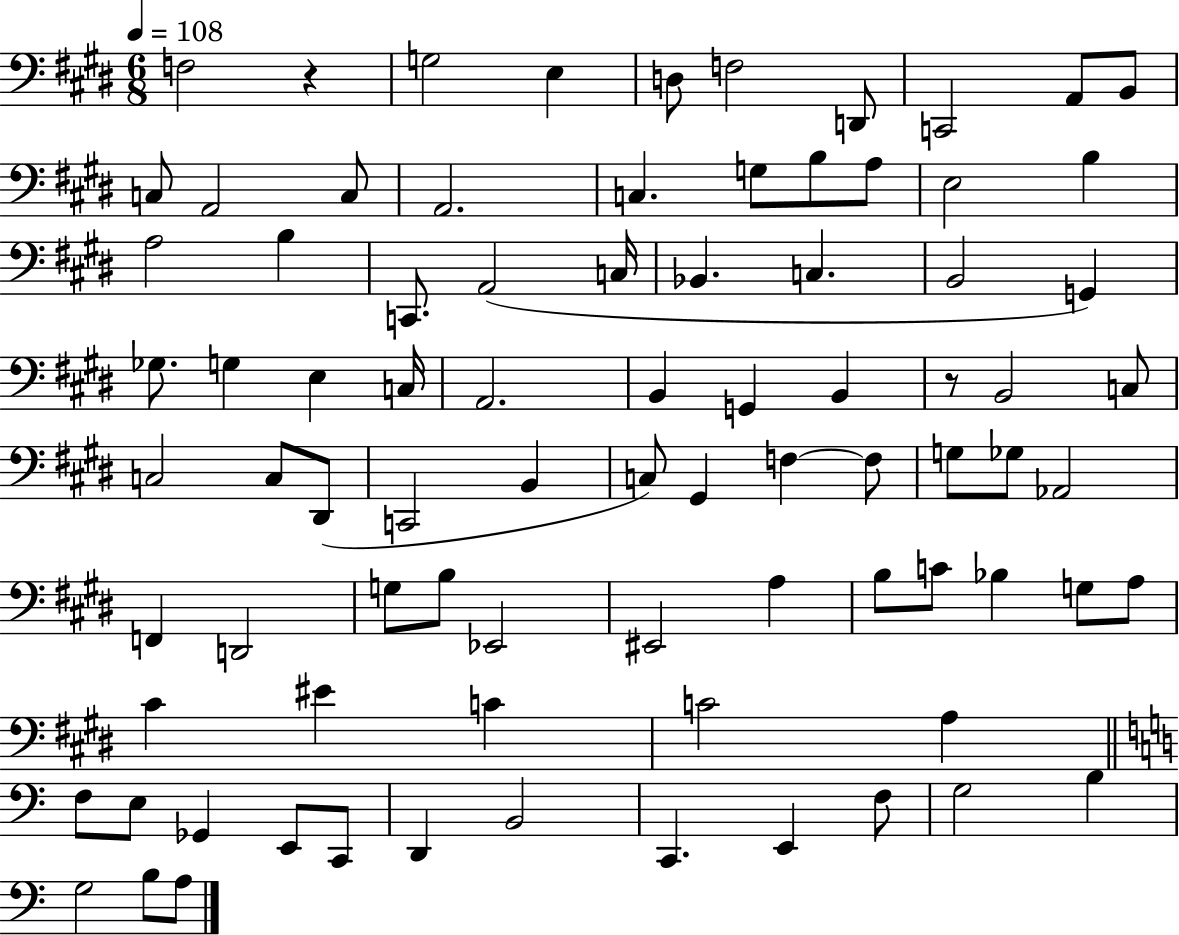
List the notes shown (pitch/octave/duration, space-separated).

F3/h R/q G3/h E3/q D3/e F3/h D2/e C2/h A2/e B2/e C3/e A2/h C3/e A2/h. C3/q. G3/e B3/e A3/e E3/h B3/q A3/h B3/q C2/e. A2/h C3/s Bb2/q. C3/q. B2/h G2/q Gb3/e. G3/q E3/q C3/s A2/h. B2/q G2/q B2/q R/e B2/h C3/e C3/h C3/e D#2/e C2/h B2/q C3/e G#2/q F3/q F3/e G3/e Gb3/e Ab2/h F2/q D2/h G3/e B3/e Eb2/h E#2/h A3/q B3/e C4/e Bb3/q G3/e A3/e C#4/q E#4/q C4/q C4/h A3/q F3/e E3/e Gb2/q E2/e C2/e D2/q B2/h C2/q. E2/q F3/e G3/h B3/q G3/h B3/e A3/e